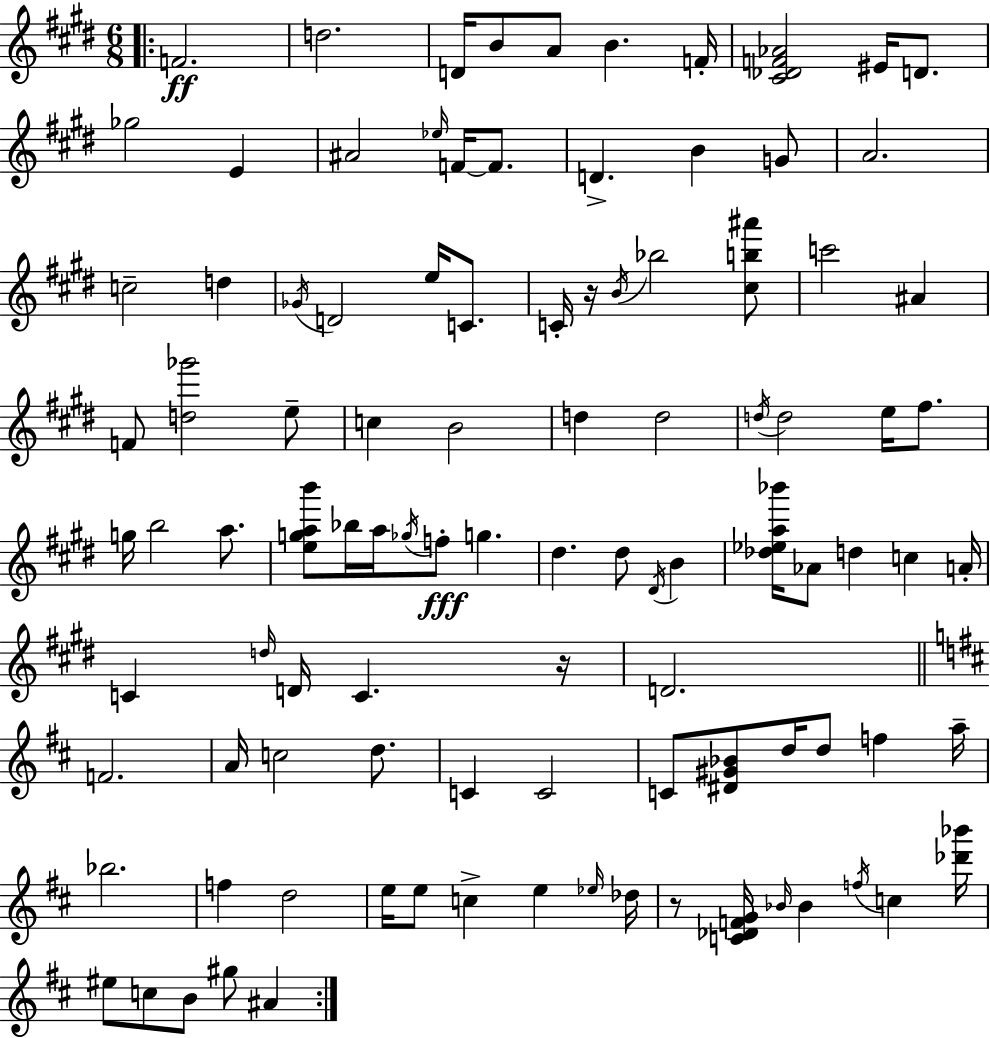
{
  \clef treble
  \numericTimeSignature
  \time 6/8
  \key e \major
  \repeat volta 2 { \bar ".|:" f'2.\ff | d''2. | d'16 b'8 a'8 b'4. f'16-. | <cis' des' f' aes'>2 eis'16 d'8. | \break ges''2 e'4 | ais'2 \grace { ees''16 } f'16~ f'8. | d'4.-> b'4 g'8 | a'2. | \break c''2-- d''4 | \acciaccatura { ges'16 } d'2 e''16 c'8. | c'16-. r16 \acciaccatura { b'16 } bes''2 <cis'' b'' ais'''>8 | c'''2 ais'4 | \break f'8 <d'' ges'''>2 e''8-- | c''4 b'2 | d''4 d''2 | \acciaccatura { d''16 } d''2 e''16 fis''8. | \break g''16 b''2 a''8. | <e'' g'' a'' b'''>8 bes''16 a''16 \acciaccatura { ges''16 }\fff f''8-. g''4. | dis''4. dis''8 \acciaccatura { dis'16 } b'4 | <des'' ees'' a'' bes'''>16 aes'8 d''4 c''4 a'16-. | \break c'4 \grace { d''16 } d'16 c'4. r16 | d'2. | \bar "||" \break \key d \major f'2. | a'16 c''2 d''8. | c'4 c'2 | c'8 <dis' gis' bes'>8 d''16 d''8 f''4 a''16-- | \break bes''2. | f''4 d''2 | e''16 e''8 c''4-> e''4 \grace { ees''16 } des''16 | r8 <c' des' f' g'>16 \grace { bes'16 } bes'4 \acciaccatura { f''16 } c''4 <des''' bes'''>16 | \break eis''8 c''8 b'8 gis''8 ais'4 | }
}